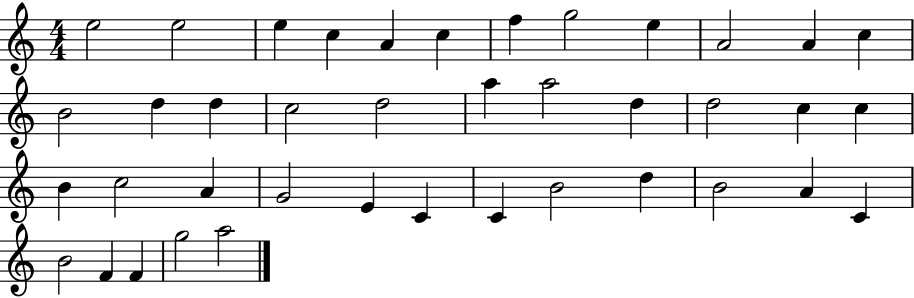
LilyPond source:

{
  \clef treble
  \numericTimeSignature
  \time 4/4
  \key c \major
  e''2 e''2 | e''4 c''4 a'4 c''4 | f''4 g''2 e''4 | a'2 a'4 c''4 | \break b'2 d''4 d''4 | c''2 d''2 | a''4 a''2 d''4 | d''2 c''4 c''4 | \break b'4 c''2 a'4 | g'2 e'4 c'4 | c'4 b'2 d''4 | b'2 a'4 c'4 | \break b'2 f'4 f'4 | g''2 a''2 | \bar "|."
}